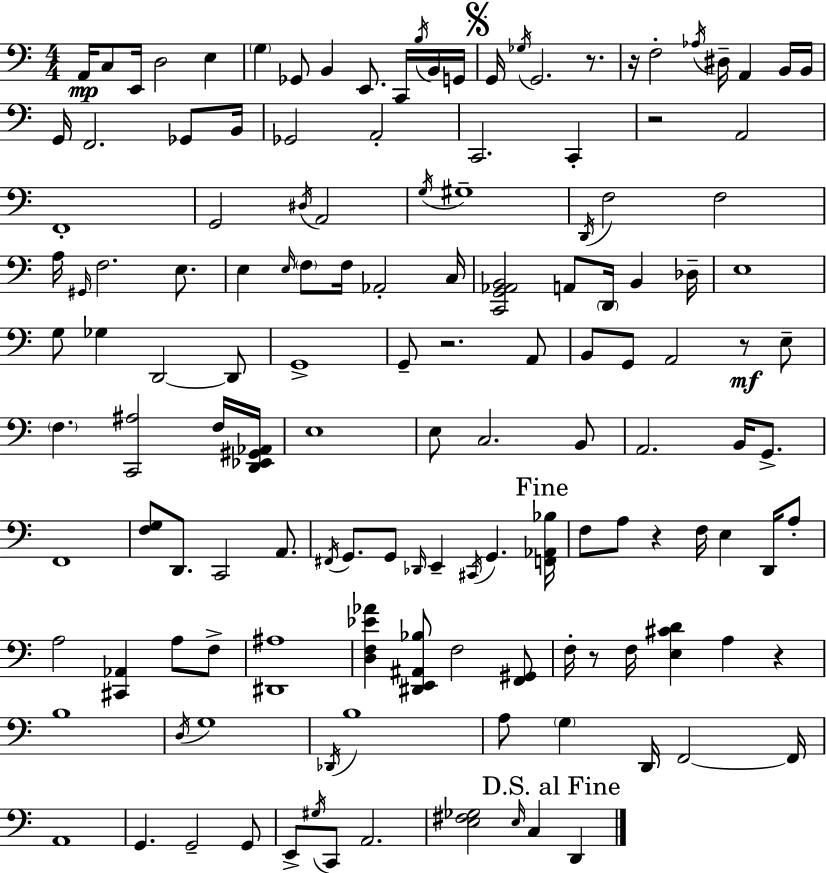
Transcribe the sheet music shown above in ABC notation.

X:1
T:
M:4/4
L:1/8
K:Am clef=bass
!mp!A,,/2 C, E,,/2 D,4 E,2 | G,2 _G,, B,,2 E,,3/2 C,,/2 {/B,/2} B,,/2 =G,,/2 !segno!| G,,/2 {/_G,/2} =G,,6 z3/2 | z/2 .F,4 {/_A,/2} !tenuto!^D,/2 =A,,2 B,,/2 B,,/2 |
G,,/2 F,,6 _G,, B,,/2 | _G,,4 .A,,4 | C,,6 .C,,2 | z4 A,,4 |
.F,,8 | G,,4 {/^D,/2} A,,4 | {/G,/2} !tenuto!^G,8 | {/D,,/2} F,4 F,4 |
A,/2 {^G,,/2} F,6 E,3/2 | E,2 {E,/2} F, F,/2 ._A,,4 C,/2 | [C,,G,,_A,,B,,]4 =A,, D,,/2 B,,2 !tenuto!_D,/2 | E,8 |
G, _G,2 D,,4- D,, | !accent!G,,8 | !tenuto!G,, z6 A,, | B,, G,, A,,4 !mf!z !tenuto!E, |
F,3 [C,,^A,]4 F,/2 [D,,_E,,^G,,_A,,]/2 | E,8 | E, C,6 B,, | A,,6 B,,/2 !accent!G,,3/2 |
F,,8 | [F,G,] D,,3/2 C,,4 A,,3/2 | {/^F,,/2} G,,3/2 G,, {_D,,/2} !tenuto!E,,2 {/^C,,/2} G,,3 [=F,,_A,,_B,]/2 "^Fine"| F, A, z2 F,/2 E,2 D,,/2 .A, |
A,4 [^C,,_A,,]2 =A, !accent!F, | [^D,,^A,]8 | [D,F,_E_A]2 [^D,,=E,,^A,,_B,] F,4 [F,,^G,,] | .F,/2 z F,/2 [E,^CD]2 A,2 z2 |
B,8 | {/D,/2} G,8 | {/_D,,/2} B,8 | A, G,2 D,,/2 F,,4- F,,/2 |
A,,8 | G,,3 !tenuto!G,,4 G,, | !accent!E,, {/^G,/2} C,, A,,6 | [E,^F,_G,]4 {E,/2} C,2 D,,2 "^D.S. al Fine"|]